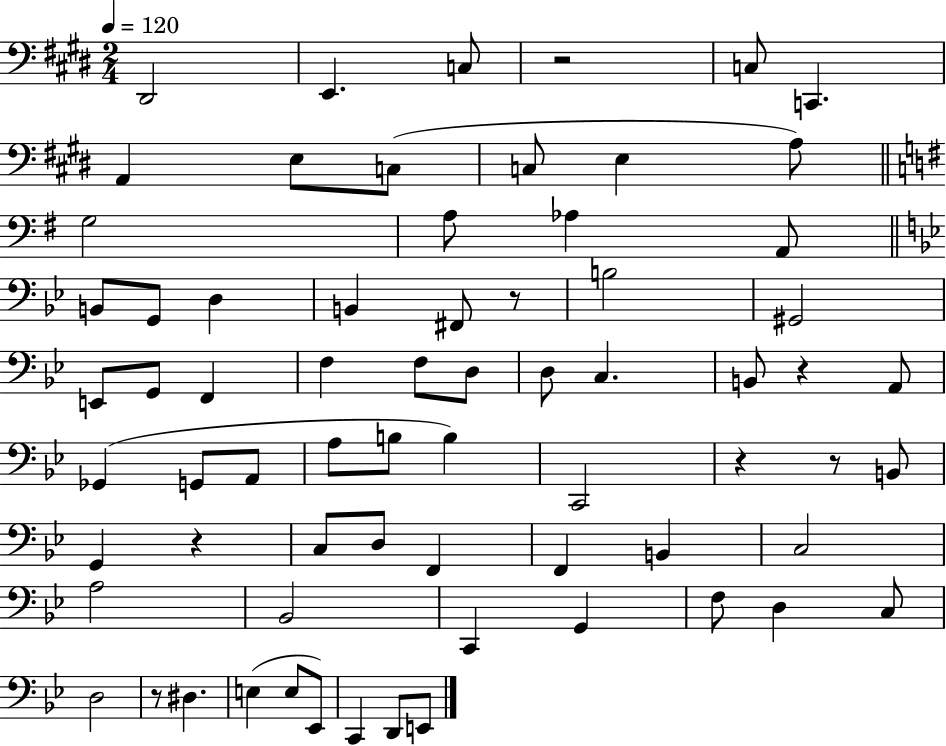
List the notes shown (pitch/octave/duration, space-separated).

D#2/h E2/q. C3/e R/h C3/e C2/q. A2/q E3/e C3/e C3/e E3/q A3/e G3/h A3/e Ab3/q A2/e B2/e G2/e D3/q B2/q F#2/e R/e B3/h G#2/h E2/e G2/e F2/q F3/q F3/e D3/e D3/e C3/q. B2/e R/q A2/e Gb2/q G2/e A2/e A3/e B3/e B3/q C2/h R/q R/e B2/e G2/q R/q C3/e D3/e F2/q F2/q B2/q C3/h A3/h Bb2/h C2/q G2/q F3/e D3/q C3/e D3/h R/e D#3/q. E3/q E3/e Eb2/e C2/q D2/e E2/e